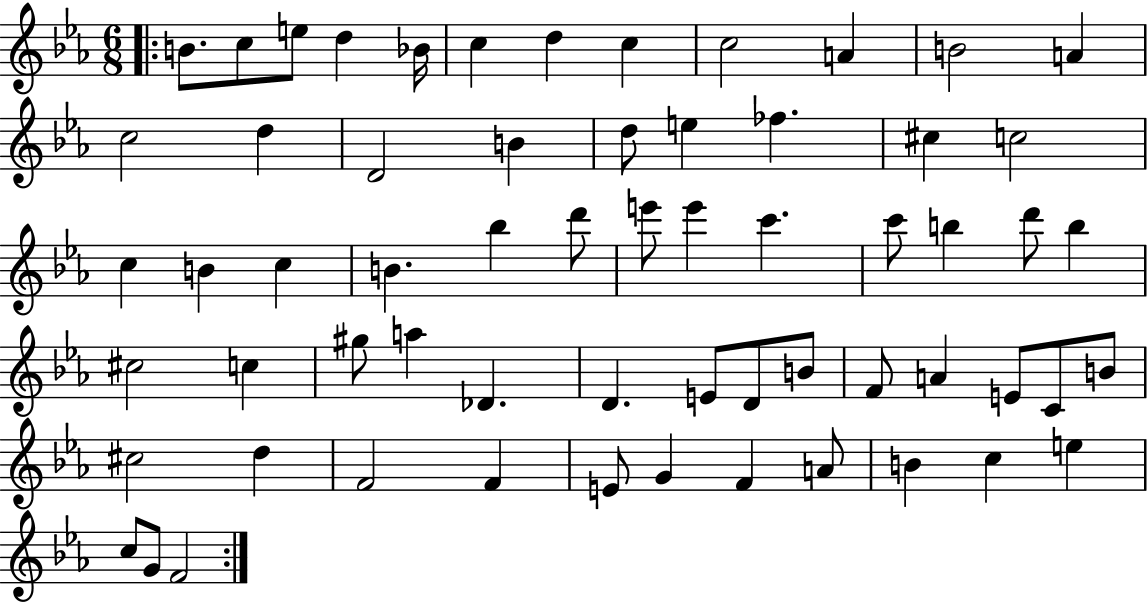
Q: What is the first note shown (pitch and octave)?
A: B4